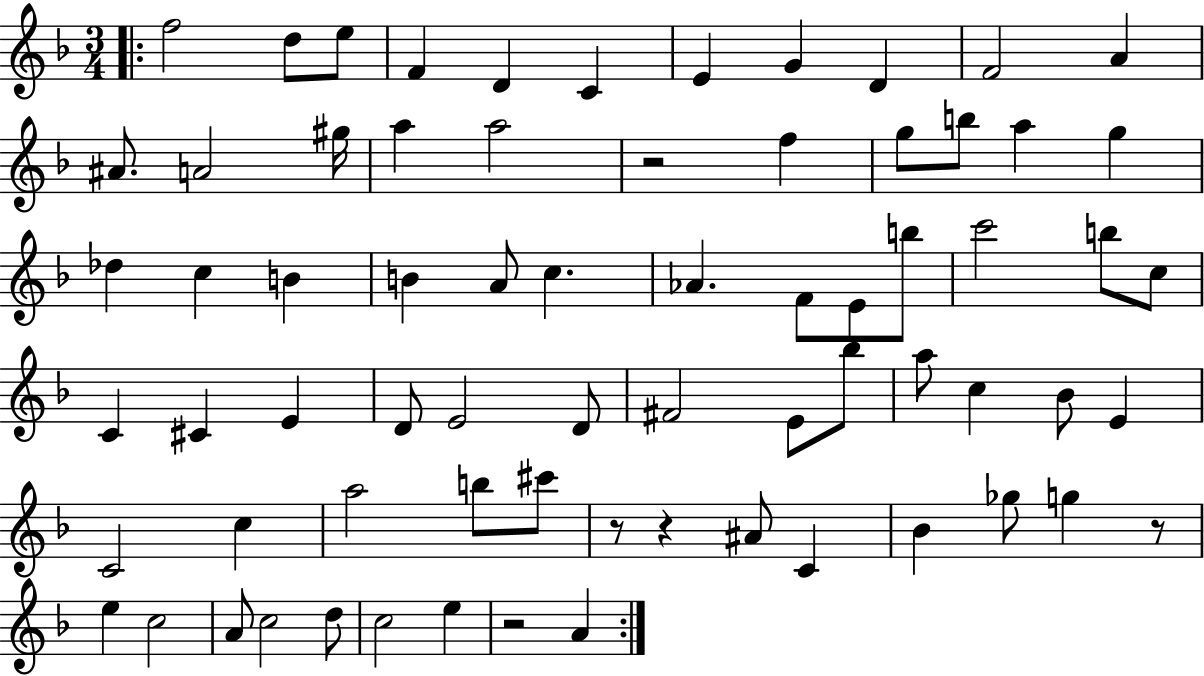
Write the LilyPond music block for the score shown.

{
  \clef treble
  \numericTimeSignature
  \time 3/4
  \key f \major
  \repeat volta 2 { \bar ".|:" f''2 d''8 e''8 | f'4 d'4 c'4 | e'4 g'4 d'4 | f'2 a'4 | \break ais'8. a'2 gis''16 | a''4 a''2 | r2 f''4 | g''8 b''8 a''4 g''4 | \break des''4 c''4 b'4 | b'4 a'8 c''4. | aes'4. f'8 e'8 b''8 | c'''2 b''8 c''8 | \break c'4 cis'4 e'4 | d'8 e'2 d'8 | fis'2 e'8 bes''8 | a''8 c''4 bes'8 e'4 | \break c'2 c''4 | a''2 b''8 cis'''8 | r8 r4 ais'8 c'4 | bes'4 ges''8 g''4 r8 | \break e''4 c''2 | a'8 c''2 d''8 | c''2 e''4 | r2 a'4 | \break }
}